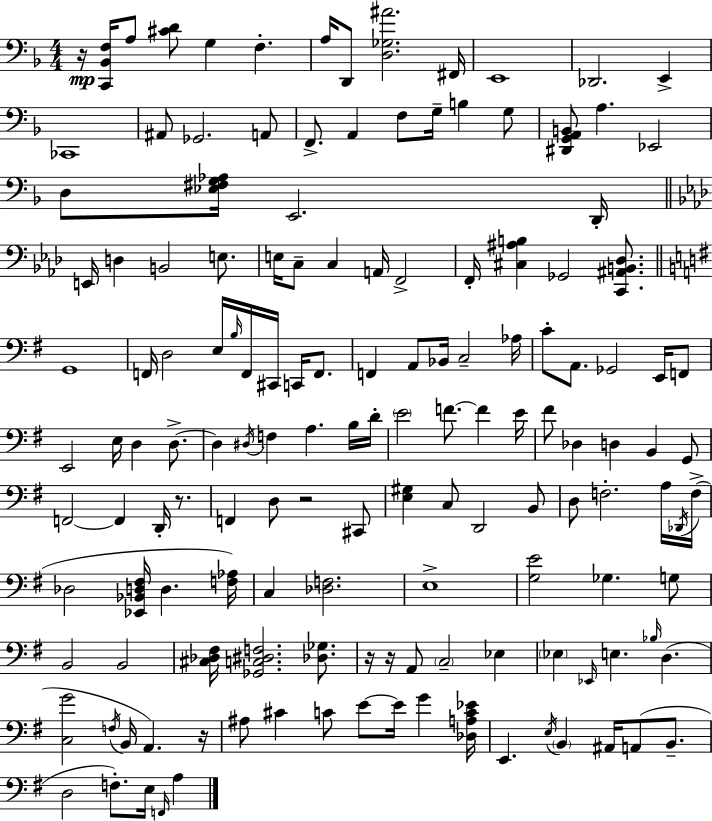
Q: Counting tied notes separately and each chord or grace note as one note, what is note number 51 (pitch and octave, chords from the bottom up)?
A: F2